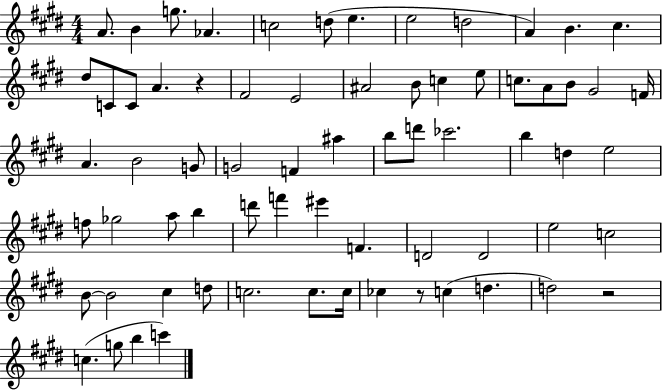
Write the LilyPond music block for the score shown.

{
  \clef treble
  \numericTimeSignature
  \time 4/4
  \key e \major
  a'8. b'4 g''8. aes'4. | c''2 d''8( e''4. | e''2 d''2 | a'4) b'4. cis''4. | \break dis''8 c'8 c'8 a'4. r4 | fis'2 e'2 | ais'2 b'8 c''4 e''8 | c''8. a'8 b'8 gis'2 f'16 | \break a'4. b'2 g'8 | g'2 f'4 ais''4 | b''8 d'''8 ces'''2. | b''4 d''4 e''2 | \break f''8 ges''2 a''8 b''4 | d'''8 f'''4 eis'''4 f'4. | d'2 d'2 | e''2 c''2 | \break b'8~ b'2 cis''4 d''8 | c''2. c''8. c''16 | ces''4 r8 c''4( d''4. | d''2) r2 | \break c''4.( g''8 b''4 c'''4) | \bar "|."
}